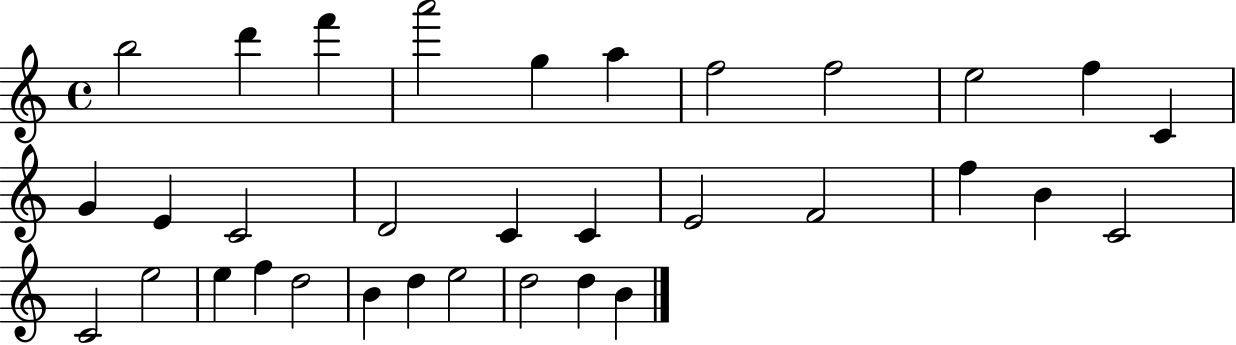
X:1
T:
M:C
L:1/8
K:C
b4 d'2 f'2 | a'4 g2 a2 | f4 f4 | e4 f2 C2 |
G2 E2 C4 | D4 C2 C2 | E4 F4 | f2 B2 C4 |
C4 e4 | e2 f2 d4 | B2 d2 e4 | d4 d2 B2 |]